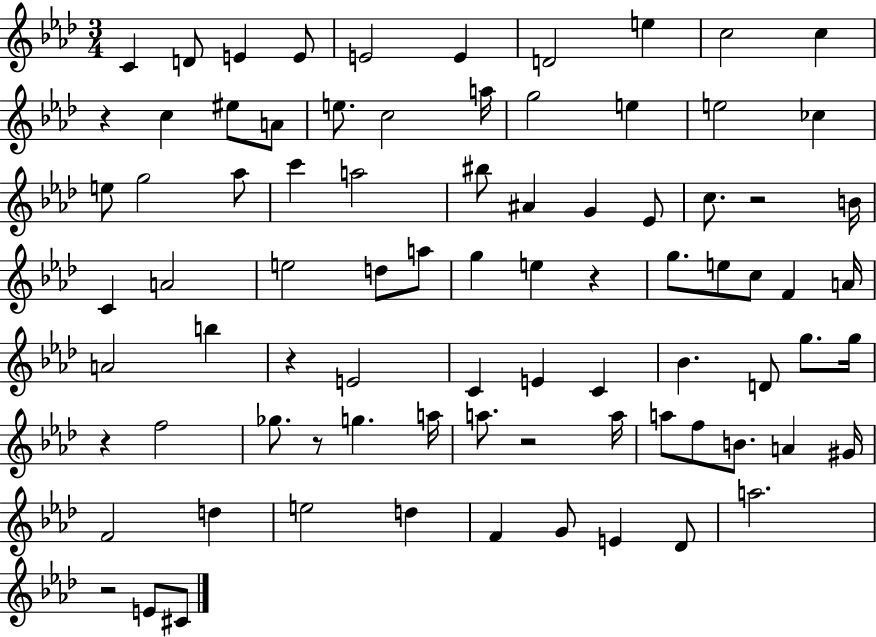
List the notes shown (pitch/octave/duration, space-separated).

C4/q D4/e E4/q E4/e E4/h E4/q D4/h E5/q C5/h C5/q R/q C5/q E#5/e A4/e E5/e. C5/h A5/s G5/h E5/q E5/h Cb5/q E5/e G5/h Ab5/e C6/q A5/h B#5/e A#4/q G4/q Eb4/e C5/e. R/h B4/s C4/q A4/h E5/h D5/e A5/e G5/q E5/q R/q G5/e. E5/e C5/e F4/q A4/s A4/h B5/q R/q E4/h C4/q E4/q C4/q Bb4/q. D4/e G5/e. G5/s R/q F5/h Gb5/e. R/e G5/q. A5/s A5/e. R/h A5/s A5/e F5/e B4/e. A4/q G#4/s F4/h D5/q E5/h D5/q F4/q G4/e E4/q Db4/e A5/h. R/h E4/e C#4/e